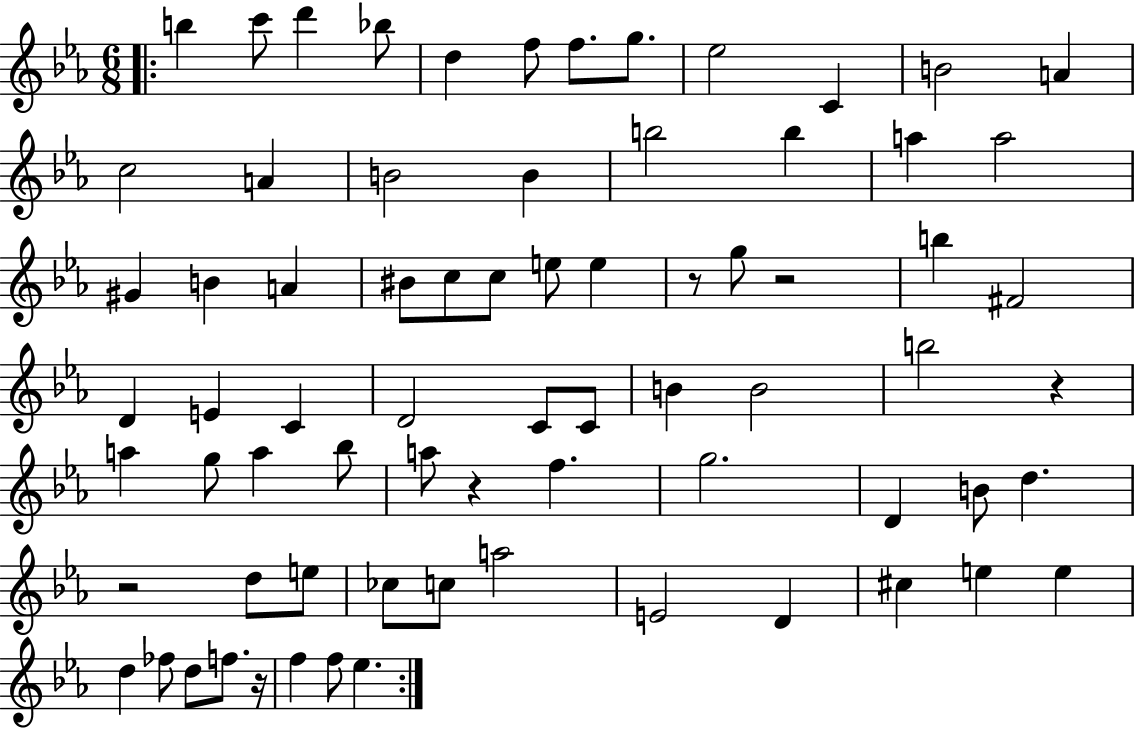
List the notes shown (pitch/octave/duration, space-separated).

B5/q C6/e D6/q Bb5/e D5/q F5/e F5/e. G5/e. Eb5/h C4/q B4/h A4/q C5/h A4/q B4/h B4/q B5/h B5/q A5/q A5/h G#4/q B4/q A4/q B#4/e C5/e C5/e E5/e E5/q R/e G5/e R/h B5/q F#4/h D4/q E4/q C4/q D4/h C4/e C4/e B4/q B4/h B5/h R/q A5/q G5/e A5/q Bb5/e A5/e R/q F5/q. G5/h. D4/q B4/e D5/q. R/h D5/e E5/e Cb5/e C5/e A5/h E4/h D4/q C#5/q E5/q E5/q D5/q Fb5/e D5/e F5/e. R/s F5/q F5/e Eb5/q.